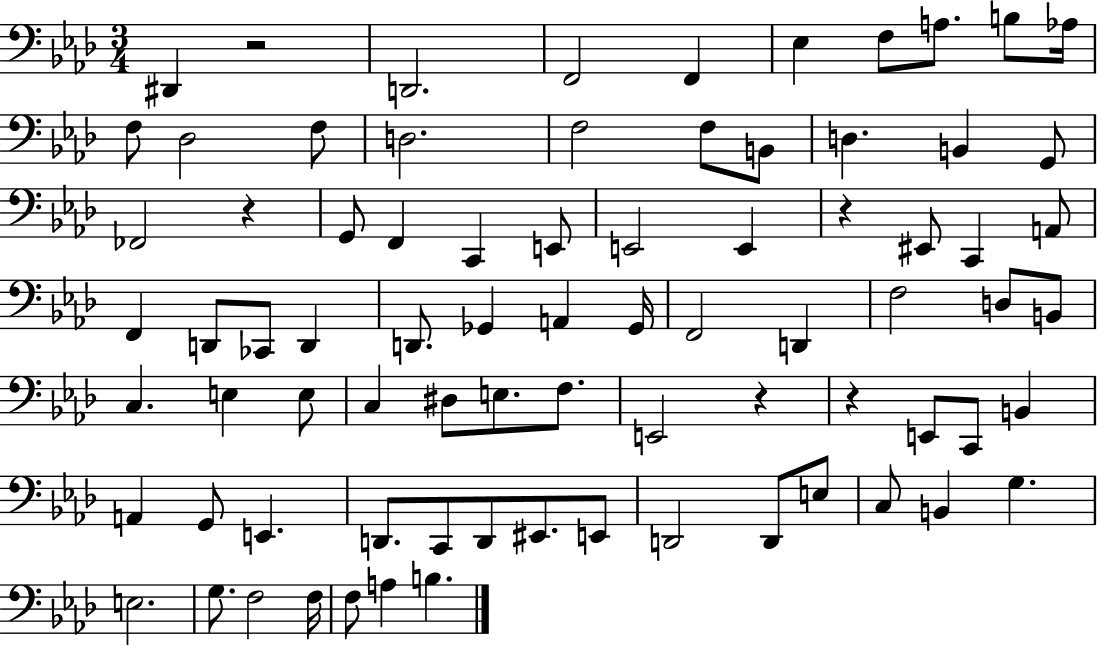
{
  \clef bass
  \numericTimeSignature
  \time 3/4
  \key aes \major
  dis,4 r2 | d,2. | f,2 f,4 | ees4 f8 a8. b8 aes16 | \break f8 des2 f8 | d2. | f2 f8 b,8 | d4. b,4 g,8 | \break fes,2 r4 | g,8 f,4 c,4 e,8 | e,2 e,4 | r4 eis,8 c,4 a,8 | \break f,4 d,8 ces,8 d,4 | d,8. ges,4 a,4 ges,16 | f,2 d,4 | f2 d8 b,8 | \break c4. e4 e8 | c4 dis8 e8. f8. | e,2 r4 | r4 e,8 c,8 b,4 | \break a,4 g,8 e,4. | d,8. c,8 d,8 eis,8. e,8 | d,2 d,8 e8 | c8 b,4 g4. | \break e2. | g8. f2 f16 | f8 a4 b4. | \bar "|."
}